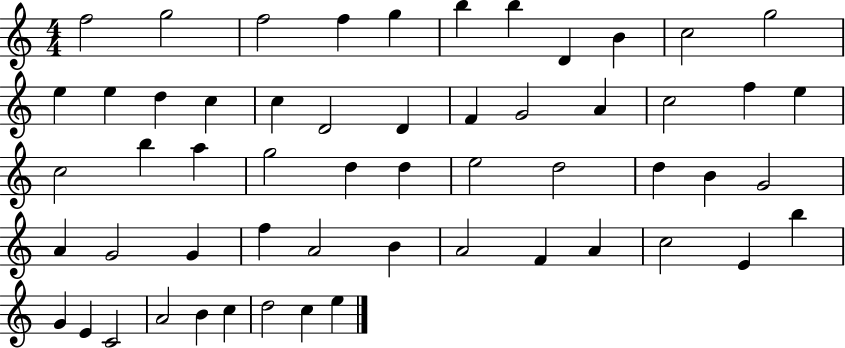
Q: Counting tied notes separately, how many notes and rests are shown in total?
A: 56